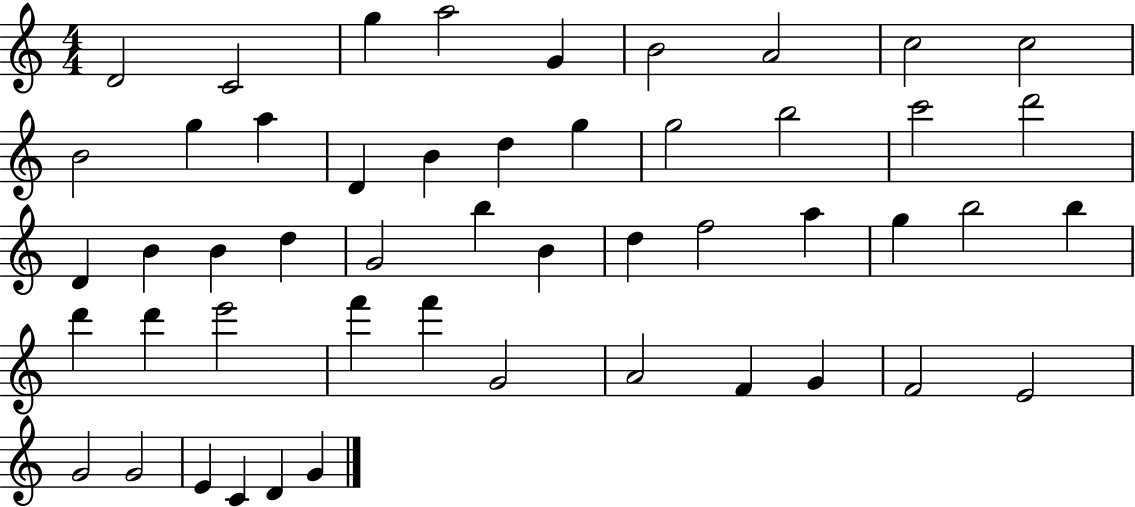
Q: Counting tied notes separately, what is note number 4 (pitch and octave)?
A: A5